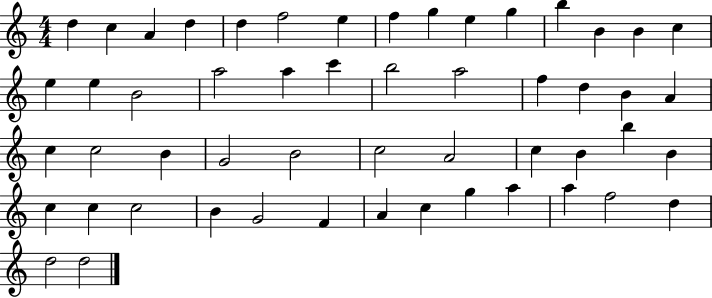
{
  \clef treble
  \numericTimeSignature
  \time 4/4
  \key c \major
  d''4 c''4 a'4 d''4 | d''4 f''2 e''4 | f''4 g''4 e''4 g''4 | b''4 b'4 b'4 c''4 | \break e''4 e''4 b'2 | a''2 a''4 c'''4 | b''2 a''2 | f''4 d''4 b'4 a'4 | \break c''4 c''2 b'4 | g'2 b'2 | c''2 a'2 | c''4 b'4 b''4 b'4 | \break c''4 c''4 c''2 | b'4 g'2 f'4 | a'4 c''4 g''4 a''4 | a''4 f''2 d''4 | \break d''2 d''2 | \bar "|."
}